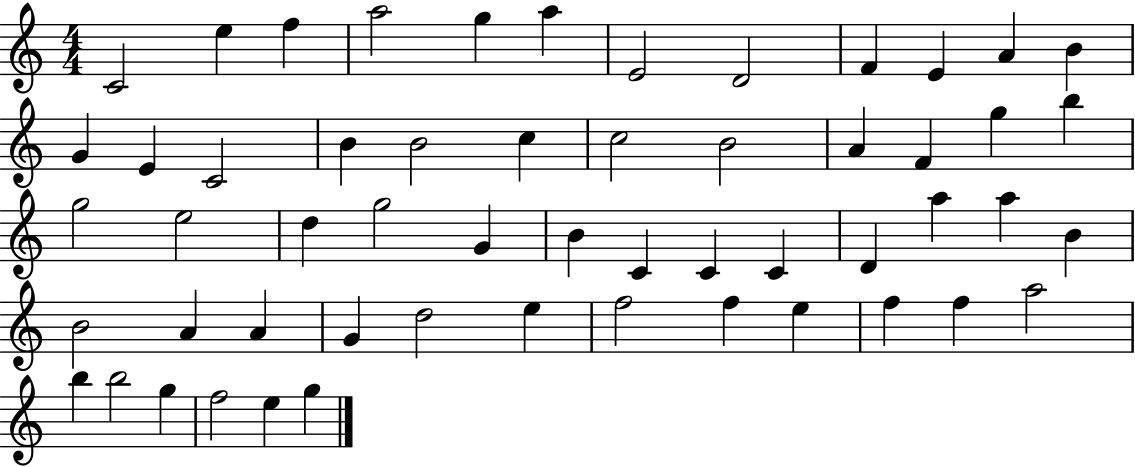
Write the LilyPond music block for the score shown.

{
  \clef treble
  \numericTimeSignature
  \time 4/4
  \key c \major
  c'2 e''4 f''4 | a''2 g''4 a''4 | e'2 d'2 | f'4 e'4 a'4 b'4 | \break g'4 e'4 c'2 | b'4 b'2 c''4 | c''2 b'2 | a'4 f'4 g''4 b''4 | \break g''2 e''2 | d''4 g''2 g'4 | b'4 c'4 c'4 c'4 | d'4 a''4 a''4 b'4 | \break b'2 a'4 a'4 | g'4 d''2 e''4 | f''2 f''4 e''4 | f''4 f''4 a''2 | \break b''4 b''2 g''4 | f''2 e''4 g''4 | \bar "|."
}